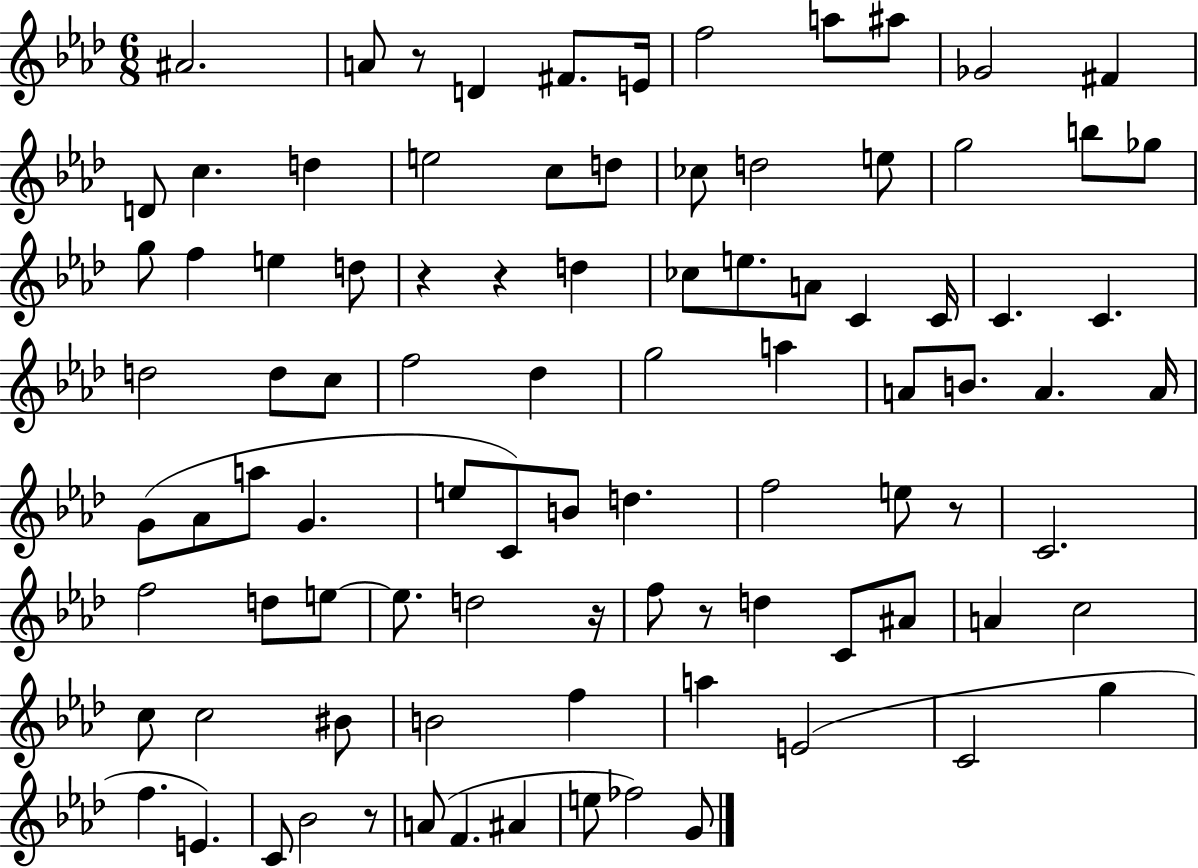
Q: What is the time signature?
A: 6/8